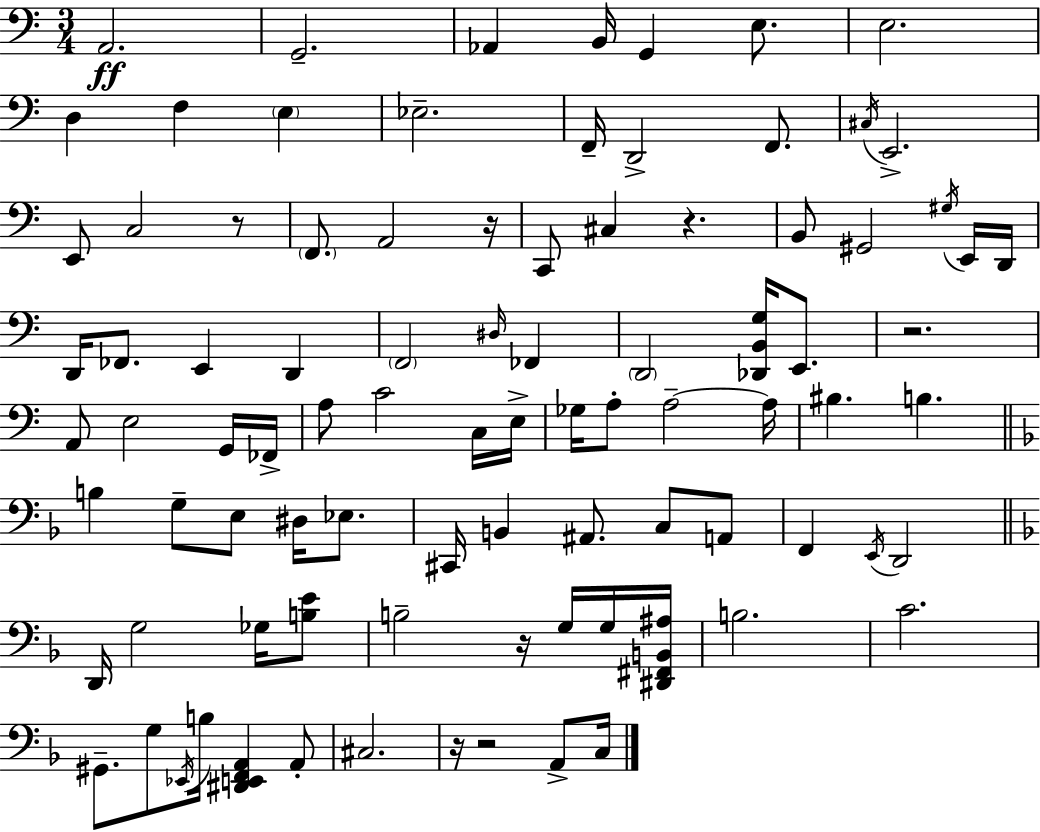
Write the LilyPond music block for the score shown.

{
  \clef bass
  \numericTimeSignature
  \time 3/4
  \key c \major
  a,2.\ff | g,2.-- | aes,4 b,16 g,4 e8. | e2. | \break d4 f4 \parenthesize e4 | ees2.-- | f,16-- d,2-> f,8. | \acciaccatura { cis16 } e,2.-> | \break e,8 c2 r8 | \parenthesize f,8. a,2 r16 | c,8 cis4 r4. | b,8 gis,2 \acciaccatura { gis16 } e,16 d,16 | \break d,16 fes,8. e,4 d,4 | \parenthesize f,2 \grace { dis16 } fes,4 | \parenthesize d,2 <des, b, g>16 e,8. | r2. | \break a,8 e2 g,16 fes,16-> | a8 c'2 c16 e16-> | ges16 a8-. a2--~ a16 | bis4. b4. | \break \bar "||" \break \key d \minor b4 g8-- e8 dis16 ees8. | cis,16 b,4 ais,8. c8 a,8 | f,4 \acciaccatura { e,16 } d,2 | \bar "||" \break \key d \minor d,16 g2 ges16 <b e'>8 | b2-- r16 g16 g16 <dis, fis, b, ais>16 | b2. | c'2. | \break gis,8.-- g8 \acciaccatura { ees,16 } b16 <dis, e, f, a,>4 a,8-. | cis2. | r16 r2 a,8-> c16 | \bar "|."
}